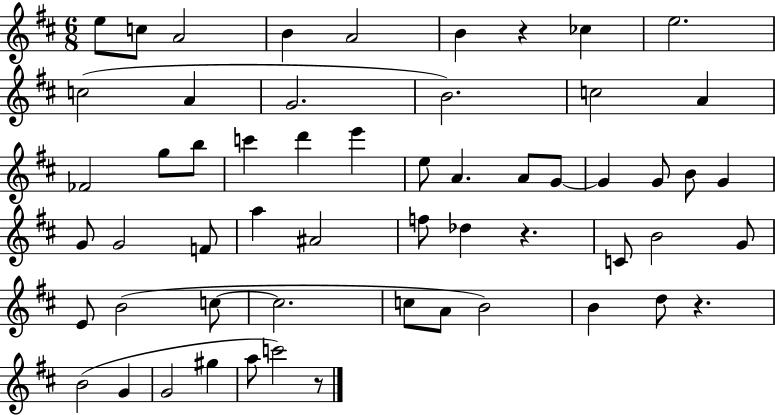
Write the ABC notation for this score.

X:1
T:
M:6/8
L:1/8
K:D
e =c A4 | B2 A4 | B2 z2 _c2 | e6 |
(=c4 A2 | G6 | B6) | =c4 A2 |
_F4 g b | =c'2 d'2 e'2 | e A3 A G- | G2 G B G2 |
G G4 =F | a2 ^A4 | =f _d2 z3 | =C B4 G |
E (B4 =c- | =c6 | =c A B4) | B2 d z3 |
(B4 G2 | G4 ^g2 | a =c'4) z |]